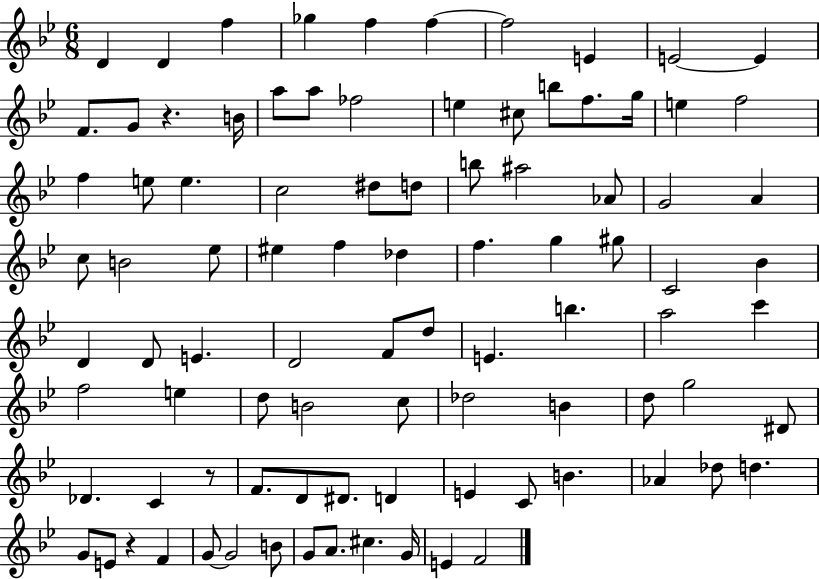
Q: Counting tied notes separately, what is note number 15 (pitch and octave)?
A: A5